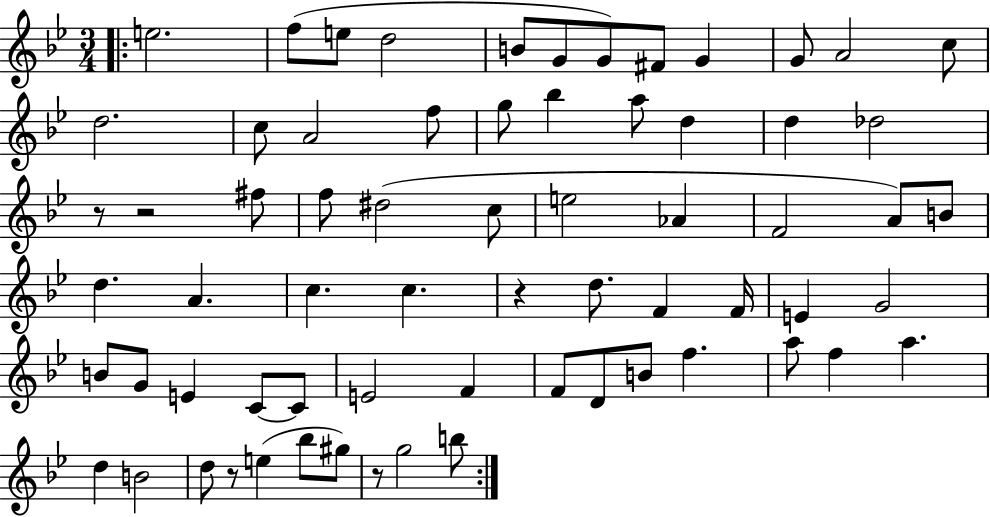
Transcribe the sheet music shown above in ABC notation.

X:1
T:
M:3/4
L:1/8
K:Bb
|: =e6 | (f =e d4 | =B G G) ^F G2 | G A4 c |
d6 | c A4 f | g b2 a d2 | d2 _d4 |
z z4 ^f | f (^d4 c | =e4 _A2 | F4 A) =B |
d3 A3 | c3 c3 | z2 d3/2 F2 F/2 | =E2 G4 |
=B G =E2 C- C | =E4 F2 | F D =B f3 | a f2 a3 |
d2 =B4 | d z (=e2 b ^g) | z g4 =b :|